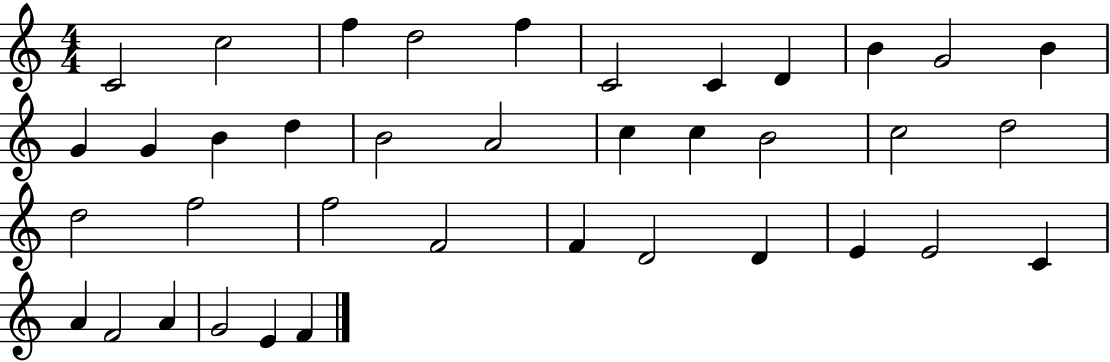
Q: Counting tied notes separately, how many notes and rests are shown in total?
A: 38